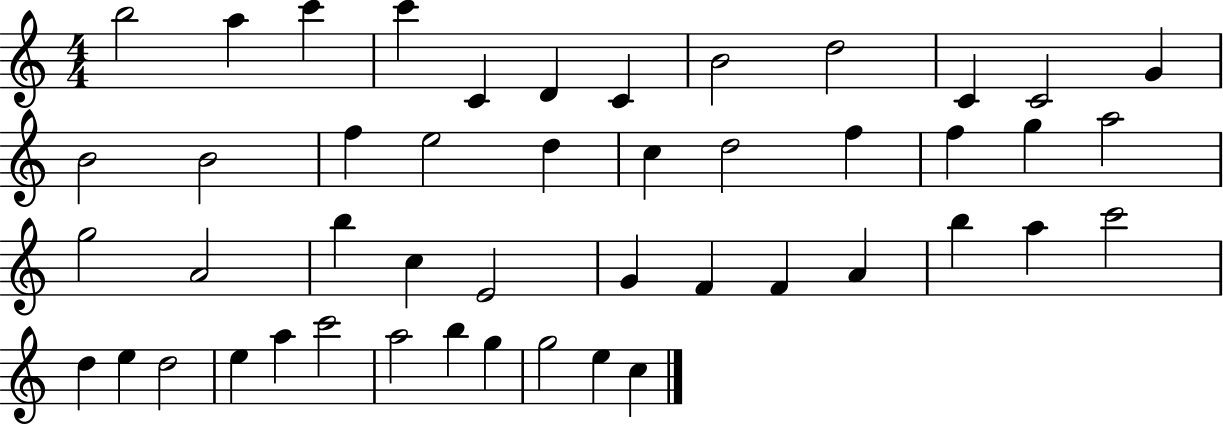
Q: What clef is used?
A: treble